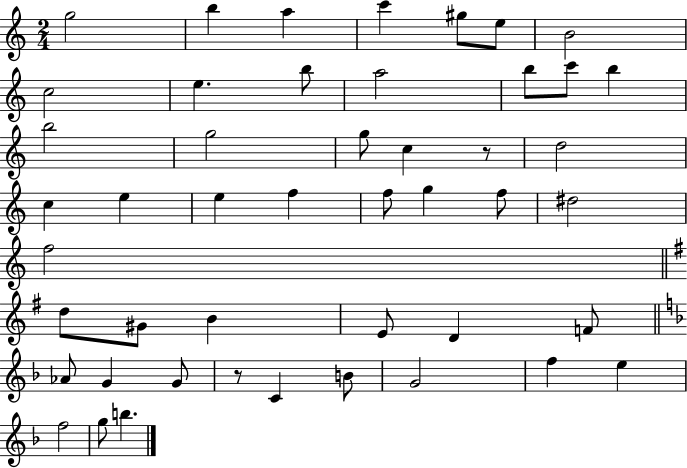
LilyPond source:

{
  \clef treble
  \numericTimeSignature
  \time 2/4
  \key c \major
  g''2 | b''4 a''4 | c'''4 gis''8 e''8 | b'2 | \break c''2 | e''4. b''8 | a''2 | b''8 c'''8 b''4 | \break b''2 | g''2 | g''8 c''4 r8 | d''2 | \break c''4 e''4 | e''4 f''4 | f''8 g''4 f''8 | dis''2 | \break f''2 | \bar "||" \break \key g \major d''8 gis'8 b'4 | e'8 d'4 f'8 | \bar "||" \break \key f \major aes'8 g'4 g'8 | r8 c'4 b'8 | g'2 | f''4 e''4 | \break f''2 | g''8 b''4. | \bar "|."
}